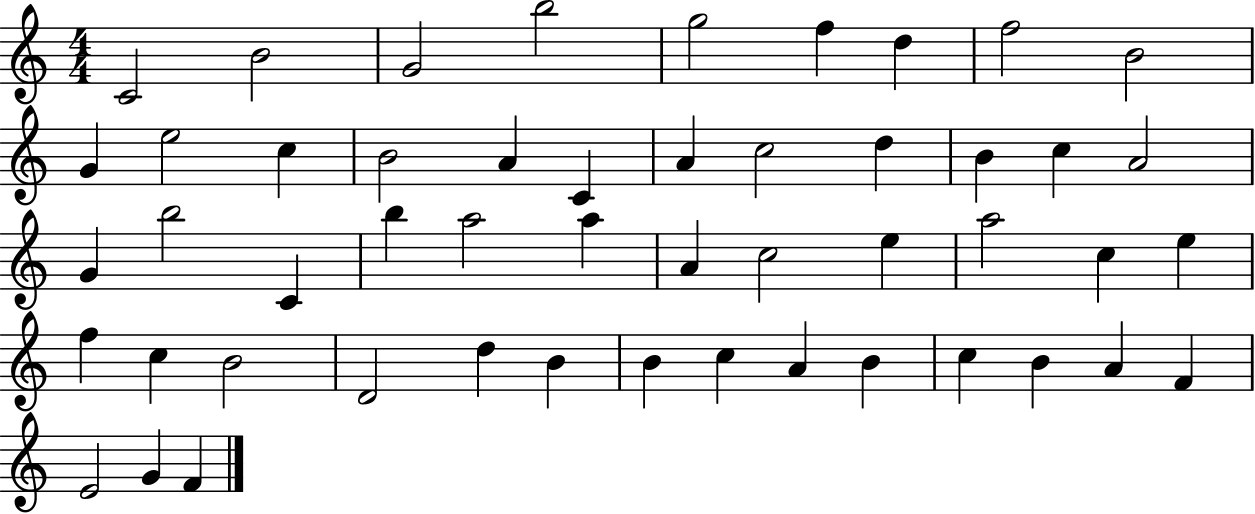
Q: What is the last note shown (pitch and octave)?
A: F4